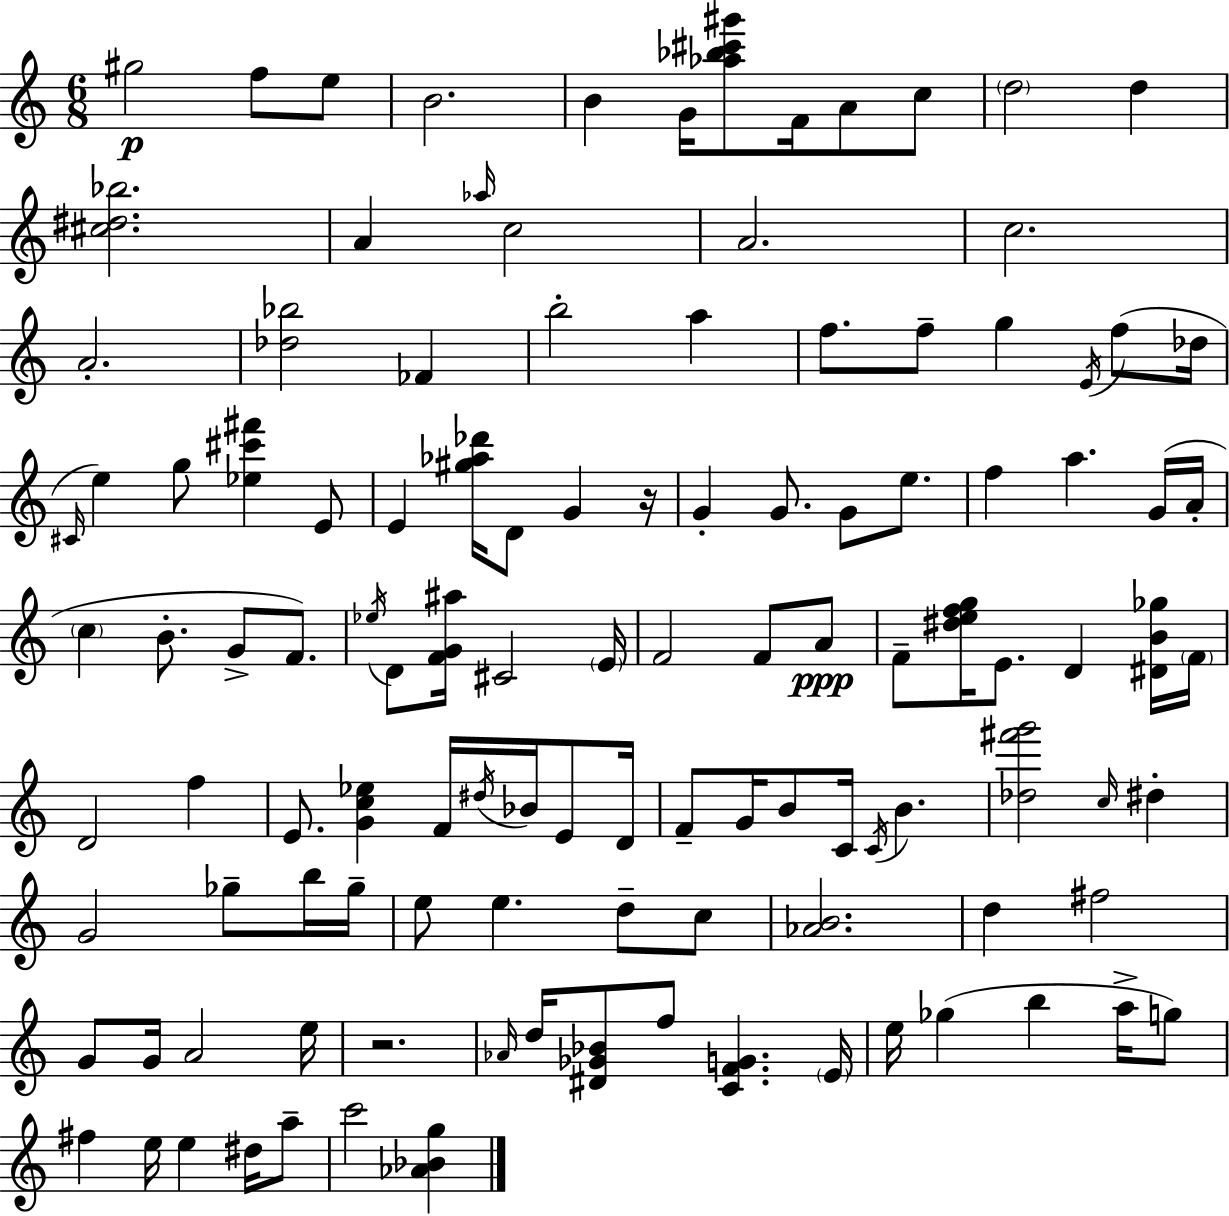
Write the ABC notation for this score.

X:1
T:
M:6/8
L:1/8
K:C
!p!^g4 f e | B6 | B2 G/2 [_a_b^c'^g'] F/2 =A =c | d4 d2 |
[^c^d_b]6 | A2 {_a/2} c4 | A6 | c6 |
.A6 | [_d_b]4 _F2 | .b4 a2 | f3/2 !tenuto!f g2 {/E/2} (f _d/2 |
{^C/2} e2) g [_e^c'^f']2 =E | E2 [^g_a_d']/2 =D =G2 z/2 | .G2 G3/2 G e3/2 | f2 a3 (G/2 .A/2 |
c2 .B3/2 !accent!G F3/2) | {/_e/2} D [FG^a]/2 ^C4 =E/2 | F4 F !ppp!A | !tenuto!F [^defg]/2 E3/2 =D2 [^DB_g]/2 F/2 |
D4 f2 | E3/2 [Gc_e]2 F/2 {/^d/2} _B/2 =E =D/2 | !tenuto!F G/2 B C/2 {/C/2} B3 | [_d^f'g']4 {c/2} .^d2 |
G4 !tenuto!_g b/2 !tenuto!_g/2 | e e3 !tenuto!d c | [_AB]6 | d2 ^f4 |
G G/2 A4 e/2 | z6 | {_A/2} d/2 [^D_G_B] f [CF=G]3 E/2 | e/2 (_g2 b2 !accent!a/2 =g) |
^f2 e/2 e2 ^d/2 !tenuto!a | c'4 [_A_Bg]2 |]